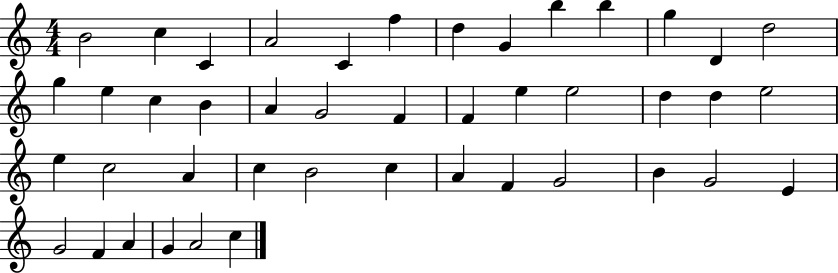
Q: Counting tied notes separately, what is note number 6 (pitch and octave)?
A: F5